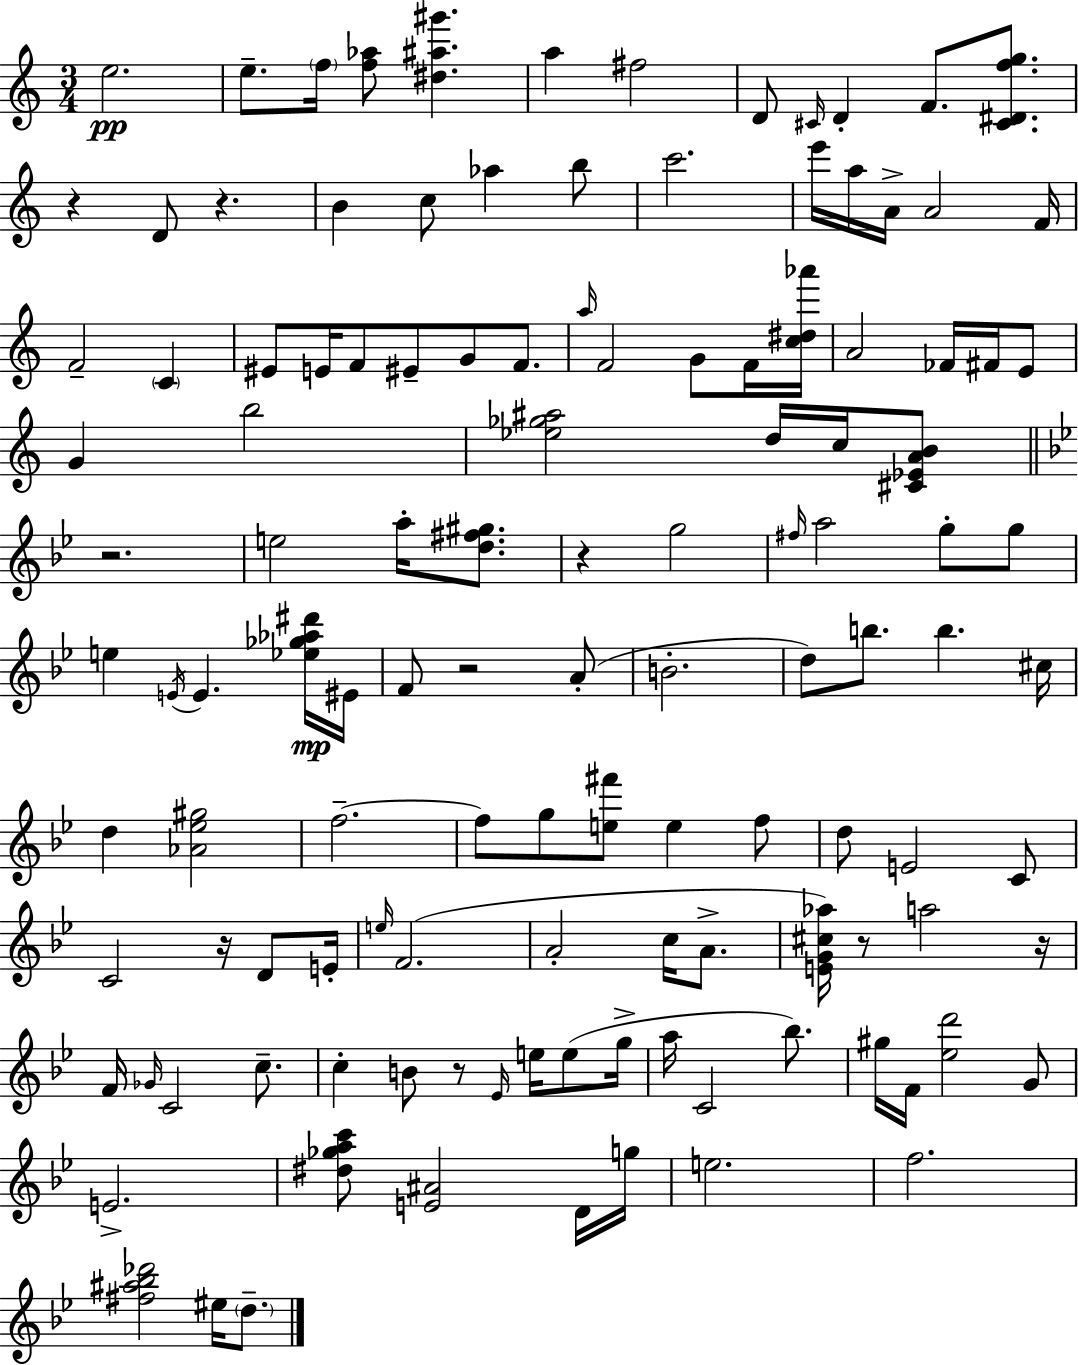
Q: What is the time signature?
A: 3/4